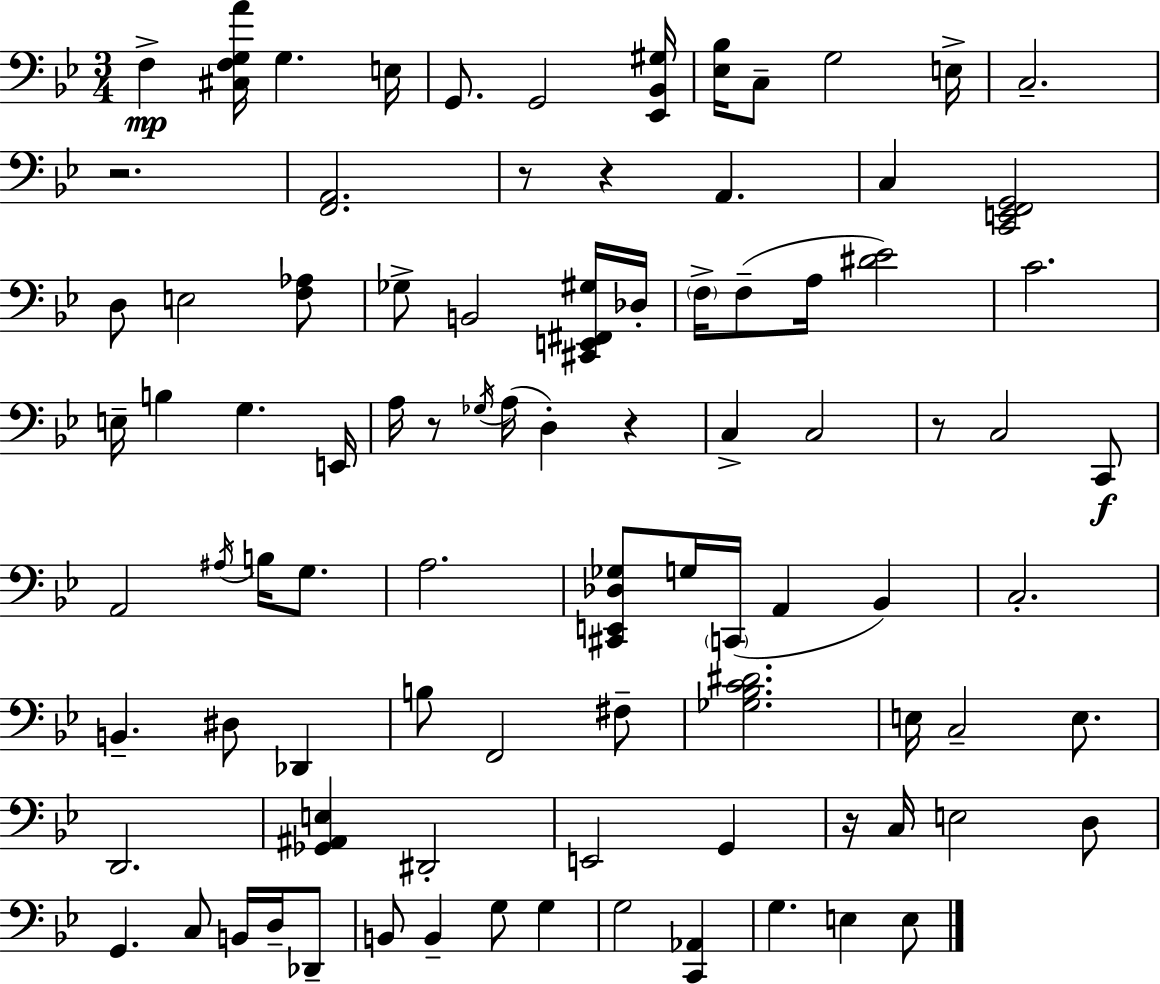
X:1
T:
M:3/4
L:1/8
K:Gm clef=bass
!mp!!accent!F,2 [^C,F,G,A]/2 G,3 =E,/2 | G,,3/2 G,,4 [E,,B,,^G,]/2 | [E,B,]/2 !tenuto!C, G,4 !accent!=E,/2 | !tenuto!C,6 |
z6 | [F,,A,,]6 | z z2 A,,3 | C,2 [C,,=E,,F,,G,,]4 |
D, =E,4 [F,_A,] | !accent!_G, =B,,4 [^C,,=E,,^F,,^G,]/2 ._D,/2 | !accent!F,/2 (!tenuto!F, A,/2 [^DE]4) | C6 |
!tenuto!=E,/2 =B,2 G,3 =E,,/2 | A,/2 z {/_G,/2} (A,/2 .D,2) z2 | !accent!C,2 C,4 | z C,4 !f!C,, |
A,,4 {/^A,/2} =B,/2 G,3/2 | A,6 | [^C,,=E,,_D,_G,] =G,/2 (=C,,/2 A,,2 B,,2) | .C,6 |
!tenuto!=B,,3 ^D, _D,,2 | =B, F,,4 !tenuto!^F, | [_G,B,C^D]6 | =E,/2 !tenuto!C,4 =E,3/2 |
D,,6 | [_G,,^A,,=E,]2 .^D,,4 | =E,,4 G,,2 | z/2 C,/2 =E,4 D, |
G,,3 C, =B,,/2 !tenuto!D,/2 !tenuto!_D,, | =B,, !tenuto!=B,,2 G, G,2 | G,4 [C,,_A,,]2 | G,3 =E,2 =E, |]